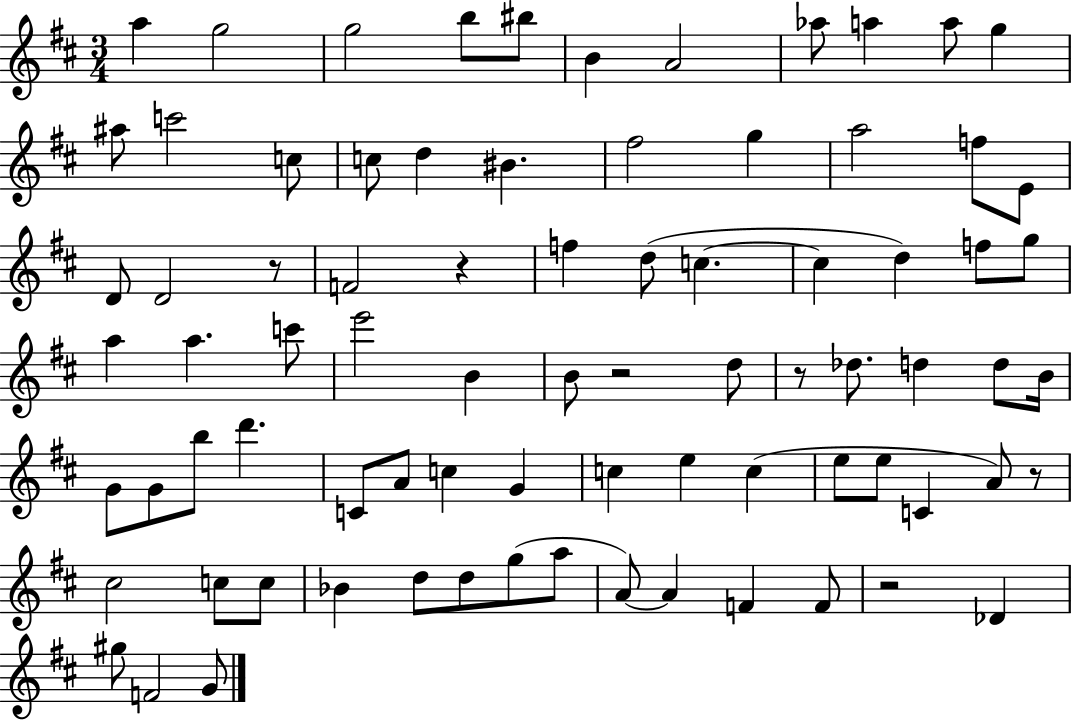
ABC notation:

X:1
T:
M:3/4
L:1/8
K:D
a2 g4 | g4 b ^b | B2 A4 | _a =a2 =a g2 |
^a =c'4 =c | =c d2 ^B3 | f4 g2 | a4 =f E |
D D4 z | =F4 z2 | =f2 (d =c3- | =c2 d2) =f g |
a2 a3 =c' | e'4 B2 | B z4 d | z _d3/2 =d2 =d B/2 |
G G b d'3 | =C A =c2 G2 | =c2 e2 (=c2 | e e =C2 A) z |
c4 =c =c | _B2 d d (g a | A-) A2 =F2 =F | z4 _D2 |
^g =F4 =G |]